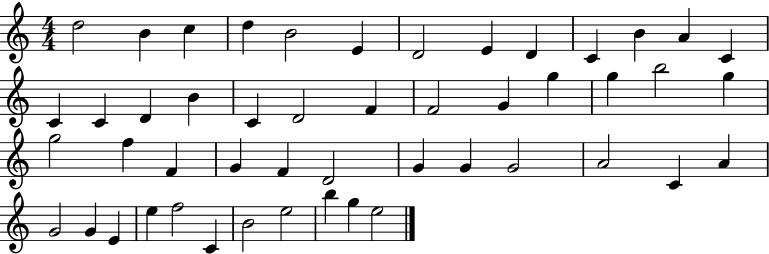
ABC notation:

X:1
T:
M:4/4
L:1/8
K:C
d4 B2 c2 | d2 B4 E2 | D4 E2 D2 | C2 B2 A2 C2 |
C2 C2 D2 B2 | C2 D4 F2 | F4 G2 g2 | g2 b4 g2 |
g4 f2 F2 | G2 F2 D4 | G2 G2 G4 | A4 C2 A2 |
G4 G2 E2 | e2 f4 C2 | B4 e4 | b2 g2 e4 |]